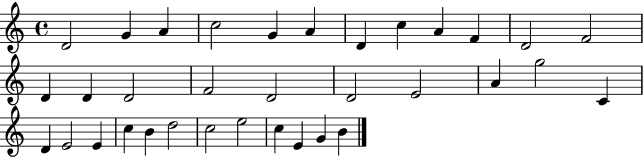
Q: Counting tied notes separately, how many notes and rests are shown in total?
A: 34